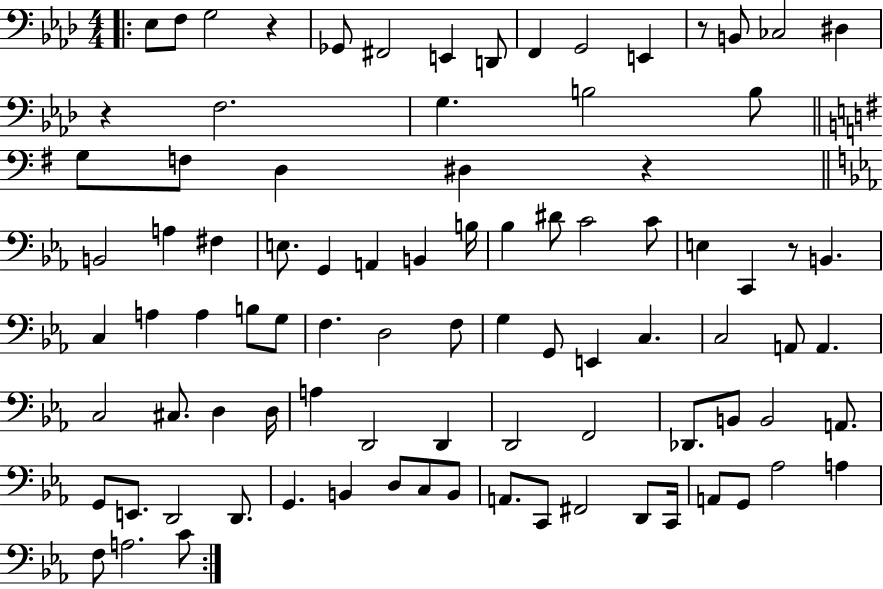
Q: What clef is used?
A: bass